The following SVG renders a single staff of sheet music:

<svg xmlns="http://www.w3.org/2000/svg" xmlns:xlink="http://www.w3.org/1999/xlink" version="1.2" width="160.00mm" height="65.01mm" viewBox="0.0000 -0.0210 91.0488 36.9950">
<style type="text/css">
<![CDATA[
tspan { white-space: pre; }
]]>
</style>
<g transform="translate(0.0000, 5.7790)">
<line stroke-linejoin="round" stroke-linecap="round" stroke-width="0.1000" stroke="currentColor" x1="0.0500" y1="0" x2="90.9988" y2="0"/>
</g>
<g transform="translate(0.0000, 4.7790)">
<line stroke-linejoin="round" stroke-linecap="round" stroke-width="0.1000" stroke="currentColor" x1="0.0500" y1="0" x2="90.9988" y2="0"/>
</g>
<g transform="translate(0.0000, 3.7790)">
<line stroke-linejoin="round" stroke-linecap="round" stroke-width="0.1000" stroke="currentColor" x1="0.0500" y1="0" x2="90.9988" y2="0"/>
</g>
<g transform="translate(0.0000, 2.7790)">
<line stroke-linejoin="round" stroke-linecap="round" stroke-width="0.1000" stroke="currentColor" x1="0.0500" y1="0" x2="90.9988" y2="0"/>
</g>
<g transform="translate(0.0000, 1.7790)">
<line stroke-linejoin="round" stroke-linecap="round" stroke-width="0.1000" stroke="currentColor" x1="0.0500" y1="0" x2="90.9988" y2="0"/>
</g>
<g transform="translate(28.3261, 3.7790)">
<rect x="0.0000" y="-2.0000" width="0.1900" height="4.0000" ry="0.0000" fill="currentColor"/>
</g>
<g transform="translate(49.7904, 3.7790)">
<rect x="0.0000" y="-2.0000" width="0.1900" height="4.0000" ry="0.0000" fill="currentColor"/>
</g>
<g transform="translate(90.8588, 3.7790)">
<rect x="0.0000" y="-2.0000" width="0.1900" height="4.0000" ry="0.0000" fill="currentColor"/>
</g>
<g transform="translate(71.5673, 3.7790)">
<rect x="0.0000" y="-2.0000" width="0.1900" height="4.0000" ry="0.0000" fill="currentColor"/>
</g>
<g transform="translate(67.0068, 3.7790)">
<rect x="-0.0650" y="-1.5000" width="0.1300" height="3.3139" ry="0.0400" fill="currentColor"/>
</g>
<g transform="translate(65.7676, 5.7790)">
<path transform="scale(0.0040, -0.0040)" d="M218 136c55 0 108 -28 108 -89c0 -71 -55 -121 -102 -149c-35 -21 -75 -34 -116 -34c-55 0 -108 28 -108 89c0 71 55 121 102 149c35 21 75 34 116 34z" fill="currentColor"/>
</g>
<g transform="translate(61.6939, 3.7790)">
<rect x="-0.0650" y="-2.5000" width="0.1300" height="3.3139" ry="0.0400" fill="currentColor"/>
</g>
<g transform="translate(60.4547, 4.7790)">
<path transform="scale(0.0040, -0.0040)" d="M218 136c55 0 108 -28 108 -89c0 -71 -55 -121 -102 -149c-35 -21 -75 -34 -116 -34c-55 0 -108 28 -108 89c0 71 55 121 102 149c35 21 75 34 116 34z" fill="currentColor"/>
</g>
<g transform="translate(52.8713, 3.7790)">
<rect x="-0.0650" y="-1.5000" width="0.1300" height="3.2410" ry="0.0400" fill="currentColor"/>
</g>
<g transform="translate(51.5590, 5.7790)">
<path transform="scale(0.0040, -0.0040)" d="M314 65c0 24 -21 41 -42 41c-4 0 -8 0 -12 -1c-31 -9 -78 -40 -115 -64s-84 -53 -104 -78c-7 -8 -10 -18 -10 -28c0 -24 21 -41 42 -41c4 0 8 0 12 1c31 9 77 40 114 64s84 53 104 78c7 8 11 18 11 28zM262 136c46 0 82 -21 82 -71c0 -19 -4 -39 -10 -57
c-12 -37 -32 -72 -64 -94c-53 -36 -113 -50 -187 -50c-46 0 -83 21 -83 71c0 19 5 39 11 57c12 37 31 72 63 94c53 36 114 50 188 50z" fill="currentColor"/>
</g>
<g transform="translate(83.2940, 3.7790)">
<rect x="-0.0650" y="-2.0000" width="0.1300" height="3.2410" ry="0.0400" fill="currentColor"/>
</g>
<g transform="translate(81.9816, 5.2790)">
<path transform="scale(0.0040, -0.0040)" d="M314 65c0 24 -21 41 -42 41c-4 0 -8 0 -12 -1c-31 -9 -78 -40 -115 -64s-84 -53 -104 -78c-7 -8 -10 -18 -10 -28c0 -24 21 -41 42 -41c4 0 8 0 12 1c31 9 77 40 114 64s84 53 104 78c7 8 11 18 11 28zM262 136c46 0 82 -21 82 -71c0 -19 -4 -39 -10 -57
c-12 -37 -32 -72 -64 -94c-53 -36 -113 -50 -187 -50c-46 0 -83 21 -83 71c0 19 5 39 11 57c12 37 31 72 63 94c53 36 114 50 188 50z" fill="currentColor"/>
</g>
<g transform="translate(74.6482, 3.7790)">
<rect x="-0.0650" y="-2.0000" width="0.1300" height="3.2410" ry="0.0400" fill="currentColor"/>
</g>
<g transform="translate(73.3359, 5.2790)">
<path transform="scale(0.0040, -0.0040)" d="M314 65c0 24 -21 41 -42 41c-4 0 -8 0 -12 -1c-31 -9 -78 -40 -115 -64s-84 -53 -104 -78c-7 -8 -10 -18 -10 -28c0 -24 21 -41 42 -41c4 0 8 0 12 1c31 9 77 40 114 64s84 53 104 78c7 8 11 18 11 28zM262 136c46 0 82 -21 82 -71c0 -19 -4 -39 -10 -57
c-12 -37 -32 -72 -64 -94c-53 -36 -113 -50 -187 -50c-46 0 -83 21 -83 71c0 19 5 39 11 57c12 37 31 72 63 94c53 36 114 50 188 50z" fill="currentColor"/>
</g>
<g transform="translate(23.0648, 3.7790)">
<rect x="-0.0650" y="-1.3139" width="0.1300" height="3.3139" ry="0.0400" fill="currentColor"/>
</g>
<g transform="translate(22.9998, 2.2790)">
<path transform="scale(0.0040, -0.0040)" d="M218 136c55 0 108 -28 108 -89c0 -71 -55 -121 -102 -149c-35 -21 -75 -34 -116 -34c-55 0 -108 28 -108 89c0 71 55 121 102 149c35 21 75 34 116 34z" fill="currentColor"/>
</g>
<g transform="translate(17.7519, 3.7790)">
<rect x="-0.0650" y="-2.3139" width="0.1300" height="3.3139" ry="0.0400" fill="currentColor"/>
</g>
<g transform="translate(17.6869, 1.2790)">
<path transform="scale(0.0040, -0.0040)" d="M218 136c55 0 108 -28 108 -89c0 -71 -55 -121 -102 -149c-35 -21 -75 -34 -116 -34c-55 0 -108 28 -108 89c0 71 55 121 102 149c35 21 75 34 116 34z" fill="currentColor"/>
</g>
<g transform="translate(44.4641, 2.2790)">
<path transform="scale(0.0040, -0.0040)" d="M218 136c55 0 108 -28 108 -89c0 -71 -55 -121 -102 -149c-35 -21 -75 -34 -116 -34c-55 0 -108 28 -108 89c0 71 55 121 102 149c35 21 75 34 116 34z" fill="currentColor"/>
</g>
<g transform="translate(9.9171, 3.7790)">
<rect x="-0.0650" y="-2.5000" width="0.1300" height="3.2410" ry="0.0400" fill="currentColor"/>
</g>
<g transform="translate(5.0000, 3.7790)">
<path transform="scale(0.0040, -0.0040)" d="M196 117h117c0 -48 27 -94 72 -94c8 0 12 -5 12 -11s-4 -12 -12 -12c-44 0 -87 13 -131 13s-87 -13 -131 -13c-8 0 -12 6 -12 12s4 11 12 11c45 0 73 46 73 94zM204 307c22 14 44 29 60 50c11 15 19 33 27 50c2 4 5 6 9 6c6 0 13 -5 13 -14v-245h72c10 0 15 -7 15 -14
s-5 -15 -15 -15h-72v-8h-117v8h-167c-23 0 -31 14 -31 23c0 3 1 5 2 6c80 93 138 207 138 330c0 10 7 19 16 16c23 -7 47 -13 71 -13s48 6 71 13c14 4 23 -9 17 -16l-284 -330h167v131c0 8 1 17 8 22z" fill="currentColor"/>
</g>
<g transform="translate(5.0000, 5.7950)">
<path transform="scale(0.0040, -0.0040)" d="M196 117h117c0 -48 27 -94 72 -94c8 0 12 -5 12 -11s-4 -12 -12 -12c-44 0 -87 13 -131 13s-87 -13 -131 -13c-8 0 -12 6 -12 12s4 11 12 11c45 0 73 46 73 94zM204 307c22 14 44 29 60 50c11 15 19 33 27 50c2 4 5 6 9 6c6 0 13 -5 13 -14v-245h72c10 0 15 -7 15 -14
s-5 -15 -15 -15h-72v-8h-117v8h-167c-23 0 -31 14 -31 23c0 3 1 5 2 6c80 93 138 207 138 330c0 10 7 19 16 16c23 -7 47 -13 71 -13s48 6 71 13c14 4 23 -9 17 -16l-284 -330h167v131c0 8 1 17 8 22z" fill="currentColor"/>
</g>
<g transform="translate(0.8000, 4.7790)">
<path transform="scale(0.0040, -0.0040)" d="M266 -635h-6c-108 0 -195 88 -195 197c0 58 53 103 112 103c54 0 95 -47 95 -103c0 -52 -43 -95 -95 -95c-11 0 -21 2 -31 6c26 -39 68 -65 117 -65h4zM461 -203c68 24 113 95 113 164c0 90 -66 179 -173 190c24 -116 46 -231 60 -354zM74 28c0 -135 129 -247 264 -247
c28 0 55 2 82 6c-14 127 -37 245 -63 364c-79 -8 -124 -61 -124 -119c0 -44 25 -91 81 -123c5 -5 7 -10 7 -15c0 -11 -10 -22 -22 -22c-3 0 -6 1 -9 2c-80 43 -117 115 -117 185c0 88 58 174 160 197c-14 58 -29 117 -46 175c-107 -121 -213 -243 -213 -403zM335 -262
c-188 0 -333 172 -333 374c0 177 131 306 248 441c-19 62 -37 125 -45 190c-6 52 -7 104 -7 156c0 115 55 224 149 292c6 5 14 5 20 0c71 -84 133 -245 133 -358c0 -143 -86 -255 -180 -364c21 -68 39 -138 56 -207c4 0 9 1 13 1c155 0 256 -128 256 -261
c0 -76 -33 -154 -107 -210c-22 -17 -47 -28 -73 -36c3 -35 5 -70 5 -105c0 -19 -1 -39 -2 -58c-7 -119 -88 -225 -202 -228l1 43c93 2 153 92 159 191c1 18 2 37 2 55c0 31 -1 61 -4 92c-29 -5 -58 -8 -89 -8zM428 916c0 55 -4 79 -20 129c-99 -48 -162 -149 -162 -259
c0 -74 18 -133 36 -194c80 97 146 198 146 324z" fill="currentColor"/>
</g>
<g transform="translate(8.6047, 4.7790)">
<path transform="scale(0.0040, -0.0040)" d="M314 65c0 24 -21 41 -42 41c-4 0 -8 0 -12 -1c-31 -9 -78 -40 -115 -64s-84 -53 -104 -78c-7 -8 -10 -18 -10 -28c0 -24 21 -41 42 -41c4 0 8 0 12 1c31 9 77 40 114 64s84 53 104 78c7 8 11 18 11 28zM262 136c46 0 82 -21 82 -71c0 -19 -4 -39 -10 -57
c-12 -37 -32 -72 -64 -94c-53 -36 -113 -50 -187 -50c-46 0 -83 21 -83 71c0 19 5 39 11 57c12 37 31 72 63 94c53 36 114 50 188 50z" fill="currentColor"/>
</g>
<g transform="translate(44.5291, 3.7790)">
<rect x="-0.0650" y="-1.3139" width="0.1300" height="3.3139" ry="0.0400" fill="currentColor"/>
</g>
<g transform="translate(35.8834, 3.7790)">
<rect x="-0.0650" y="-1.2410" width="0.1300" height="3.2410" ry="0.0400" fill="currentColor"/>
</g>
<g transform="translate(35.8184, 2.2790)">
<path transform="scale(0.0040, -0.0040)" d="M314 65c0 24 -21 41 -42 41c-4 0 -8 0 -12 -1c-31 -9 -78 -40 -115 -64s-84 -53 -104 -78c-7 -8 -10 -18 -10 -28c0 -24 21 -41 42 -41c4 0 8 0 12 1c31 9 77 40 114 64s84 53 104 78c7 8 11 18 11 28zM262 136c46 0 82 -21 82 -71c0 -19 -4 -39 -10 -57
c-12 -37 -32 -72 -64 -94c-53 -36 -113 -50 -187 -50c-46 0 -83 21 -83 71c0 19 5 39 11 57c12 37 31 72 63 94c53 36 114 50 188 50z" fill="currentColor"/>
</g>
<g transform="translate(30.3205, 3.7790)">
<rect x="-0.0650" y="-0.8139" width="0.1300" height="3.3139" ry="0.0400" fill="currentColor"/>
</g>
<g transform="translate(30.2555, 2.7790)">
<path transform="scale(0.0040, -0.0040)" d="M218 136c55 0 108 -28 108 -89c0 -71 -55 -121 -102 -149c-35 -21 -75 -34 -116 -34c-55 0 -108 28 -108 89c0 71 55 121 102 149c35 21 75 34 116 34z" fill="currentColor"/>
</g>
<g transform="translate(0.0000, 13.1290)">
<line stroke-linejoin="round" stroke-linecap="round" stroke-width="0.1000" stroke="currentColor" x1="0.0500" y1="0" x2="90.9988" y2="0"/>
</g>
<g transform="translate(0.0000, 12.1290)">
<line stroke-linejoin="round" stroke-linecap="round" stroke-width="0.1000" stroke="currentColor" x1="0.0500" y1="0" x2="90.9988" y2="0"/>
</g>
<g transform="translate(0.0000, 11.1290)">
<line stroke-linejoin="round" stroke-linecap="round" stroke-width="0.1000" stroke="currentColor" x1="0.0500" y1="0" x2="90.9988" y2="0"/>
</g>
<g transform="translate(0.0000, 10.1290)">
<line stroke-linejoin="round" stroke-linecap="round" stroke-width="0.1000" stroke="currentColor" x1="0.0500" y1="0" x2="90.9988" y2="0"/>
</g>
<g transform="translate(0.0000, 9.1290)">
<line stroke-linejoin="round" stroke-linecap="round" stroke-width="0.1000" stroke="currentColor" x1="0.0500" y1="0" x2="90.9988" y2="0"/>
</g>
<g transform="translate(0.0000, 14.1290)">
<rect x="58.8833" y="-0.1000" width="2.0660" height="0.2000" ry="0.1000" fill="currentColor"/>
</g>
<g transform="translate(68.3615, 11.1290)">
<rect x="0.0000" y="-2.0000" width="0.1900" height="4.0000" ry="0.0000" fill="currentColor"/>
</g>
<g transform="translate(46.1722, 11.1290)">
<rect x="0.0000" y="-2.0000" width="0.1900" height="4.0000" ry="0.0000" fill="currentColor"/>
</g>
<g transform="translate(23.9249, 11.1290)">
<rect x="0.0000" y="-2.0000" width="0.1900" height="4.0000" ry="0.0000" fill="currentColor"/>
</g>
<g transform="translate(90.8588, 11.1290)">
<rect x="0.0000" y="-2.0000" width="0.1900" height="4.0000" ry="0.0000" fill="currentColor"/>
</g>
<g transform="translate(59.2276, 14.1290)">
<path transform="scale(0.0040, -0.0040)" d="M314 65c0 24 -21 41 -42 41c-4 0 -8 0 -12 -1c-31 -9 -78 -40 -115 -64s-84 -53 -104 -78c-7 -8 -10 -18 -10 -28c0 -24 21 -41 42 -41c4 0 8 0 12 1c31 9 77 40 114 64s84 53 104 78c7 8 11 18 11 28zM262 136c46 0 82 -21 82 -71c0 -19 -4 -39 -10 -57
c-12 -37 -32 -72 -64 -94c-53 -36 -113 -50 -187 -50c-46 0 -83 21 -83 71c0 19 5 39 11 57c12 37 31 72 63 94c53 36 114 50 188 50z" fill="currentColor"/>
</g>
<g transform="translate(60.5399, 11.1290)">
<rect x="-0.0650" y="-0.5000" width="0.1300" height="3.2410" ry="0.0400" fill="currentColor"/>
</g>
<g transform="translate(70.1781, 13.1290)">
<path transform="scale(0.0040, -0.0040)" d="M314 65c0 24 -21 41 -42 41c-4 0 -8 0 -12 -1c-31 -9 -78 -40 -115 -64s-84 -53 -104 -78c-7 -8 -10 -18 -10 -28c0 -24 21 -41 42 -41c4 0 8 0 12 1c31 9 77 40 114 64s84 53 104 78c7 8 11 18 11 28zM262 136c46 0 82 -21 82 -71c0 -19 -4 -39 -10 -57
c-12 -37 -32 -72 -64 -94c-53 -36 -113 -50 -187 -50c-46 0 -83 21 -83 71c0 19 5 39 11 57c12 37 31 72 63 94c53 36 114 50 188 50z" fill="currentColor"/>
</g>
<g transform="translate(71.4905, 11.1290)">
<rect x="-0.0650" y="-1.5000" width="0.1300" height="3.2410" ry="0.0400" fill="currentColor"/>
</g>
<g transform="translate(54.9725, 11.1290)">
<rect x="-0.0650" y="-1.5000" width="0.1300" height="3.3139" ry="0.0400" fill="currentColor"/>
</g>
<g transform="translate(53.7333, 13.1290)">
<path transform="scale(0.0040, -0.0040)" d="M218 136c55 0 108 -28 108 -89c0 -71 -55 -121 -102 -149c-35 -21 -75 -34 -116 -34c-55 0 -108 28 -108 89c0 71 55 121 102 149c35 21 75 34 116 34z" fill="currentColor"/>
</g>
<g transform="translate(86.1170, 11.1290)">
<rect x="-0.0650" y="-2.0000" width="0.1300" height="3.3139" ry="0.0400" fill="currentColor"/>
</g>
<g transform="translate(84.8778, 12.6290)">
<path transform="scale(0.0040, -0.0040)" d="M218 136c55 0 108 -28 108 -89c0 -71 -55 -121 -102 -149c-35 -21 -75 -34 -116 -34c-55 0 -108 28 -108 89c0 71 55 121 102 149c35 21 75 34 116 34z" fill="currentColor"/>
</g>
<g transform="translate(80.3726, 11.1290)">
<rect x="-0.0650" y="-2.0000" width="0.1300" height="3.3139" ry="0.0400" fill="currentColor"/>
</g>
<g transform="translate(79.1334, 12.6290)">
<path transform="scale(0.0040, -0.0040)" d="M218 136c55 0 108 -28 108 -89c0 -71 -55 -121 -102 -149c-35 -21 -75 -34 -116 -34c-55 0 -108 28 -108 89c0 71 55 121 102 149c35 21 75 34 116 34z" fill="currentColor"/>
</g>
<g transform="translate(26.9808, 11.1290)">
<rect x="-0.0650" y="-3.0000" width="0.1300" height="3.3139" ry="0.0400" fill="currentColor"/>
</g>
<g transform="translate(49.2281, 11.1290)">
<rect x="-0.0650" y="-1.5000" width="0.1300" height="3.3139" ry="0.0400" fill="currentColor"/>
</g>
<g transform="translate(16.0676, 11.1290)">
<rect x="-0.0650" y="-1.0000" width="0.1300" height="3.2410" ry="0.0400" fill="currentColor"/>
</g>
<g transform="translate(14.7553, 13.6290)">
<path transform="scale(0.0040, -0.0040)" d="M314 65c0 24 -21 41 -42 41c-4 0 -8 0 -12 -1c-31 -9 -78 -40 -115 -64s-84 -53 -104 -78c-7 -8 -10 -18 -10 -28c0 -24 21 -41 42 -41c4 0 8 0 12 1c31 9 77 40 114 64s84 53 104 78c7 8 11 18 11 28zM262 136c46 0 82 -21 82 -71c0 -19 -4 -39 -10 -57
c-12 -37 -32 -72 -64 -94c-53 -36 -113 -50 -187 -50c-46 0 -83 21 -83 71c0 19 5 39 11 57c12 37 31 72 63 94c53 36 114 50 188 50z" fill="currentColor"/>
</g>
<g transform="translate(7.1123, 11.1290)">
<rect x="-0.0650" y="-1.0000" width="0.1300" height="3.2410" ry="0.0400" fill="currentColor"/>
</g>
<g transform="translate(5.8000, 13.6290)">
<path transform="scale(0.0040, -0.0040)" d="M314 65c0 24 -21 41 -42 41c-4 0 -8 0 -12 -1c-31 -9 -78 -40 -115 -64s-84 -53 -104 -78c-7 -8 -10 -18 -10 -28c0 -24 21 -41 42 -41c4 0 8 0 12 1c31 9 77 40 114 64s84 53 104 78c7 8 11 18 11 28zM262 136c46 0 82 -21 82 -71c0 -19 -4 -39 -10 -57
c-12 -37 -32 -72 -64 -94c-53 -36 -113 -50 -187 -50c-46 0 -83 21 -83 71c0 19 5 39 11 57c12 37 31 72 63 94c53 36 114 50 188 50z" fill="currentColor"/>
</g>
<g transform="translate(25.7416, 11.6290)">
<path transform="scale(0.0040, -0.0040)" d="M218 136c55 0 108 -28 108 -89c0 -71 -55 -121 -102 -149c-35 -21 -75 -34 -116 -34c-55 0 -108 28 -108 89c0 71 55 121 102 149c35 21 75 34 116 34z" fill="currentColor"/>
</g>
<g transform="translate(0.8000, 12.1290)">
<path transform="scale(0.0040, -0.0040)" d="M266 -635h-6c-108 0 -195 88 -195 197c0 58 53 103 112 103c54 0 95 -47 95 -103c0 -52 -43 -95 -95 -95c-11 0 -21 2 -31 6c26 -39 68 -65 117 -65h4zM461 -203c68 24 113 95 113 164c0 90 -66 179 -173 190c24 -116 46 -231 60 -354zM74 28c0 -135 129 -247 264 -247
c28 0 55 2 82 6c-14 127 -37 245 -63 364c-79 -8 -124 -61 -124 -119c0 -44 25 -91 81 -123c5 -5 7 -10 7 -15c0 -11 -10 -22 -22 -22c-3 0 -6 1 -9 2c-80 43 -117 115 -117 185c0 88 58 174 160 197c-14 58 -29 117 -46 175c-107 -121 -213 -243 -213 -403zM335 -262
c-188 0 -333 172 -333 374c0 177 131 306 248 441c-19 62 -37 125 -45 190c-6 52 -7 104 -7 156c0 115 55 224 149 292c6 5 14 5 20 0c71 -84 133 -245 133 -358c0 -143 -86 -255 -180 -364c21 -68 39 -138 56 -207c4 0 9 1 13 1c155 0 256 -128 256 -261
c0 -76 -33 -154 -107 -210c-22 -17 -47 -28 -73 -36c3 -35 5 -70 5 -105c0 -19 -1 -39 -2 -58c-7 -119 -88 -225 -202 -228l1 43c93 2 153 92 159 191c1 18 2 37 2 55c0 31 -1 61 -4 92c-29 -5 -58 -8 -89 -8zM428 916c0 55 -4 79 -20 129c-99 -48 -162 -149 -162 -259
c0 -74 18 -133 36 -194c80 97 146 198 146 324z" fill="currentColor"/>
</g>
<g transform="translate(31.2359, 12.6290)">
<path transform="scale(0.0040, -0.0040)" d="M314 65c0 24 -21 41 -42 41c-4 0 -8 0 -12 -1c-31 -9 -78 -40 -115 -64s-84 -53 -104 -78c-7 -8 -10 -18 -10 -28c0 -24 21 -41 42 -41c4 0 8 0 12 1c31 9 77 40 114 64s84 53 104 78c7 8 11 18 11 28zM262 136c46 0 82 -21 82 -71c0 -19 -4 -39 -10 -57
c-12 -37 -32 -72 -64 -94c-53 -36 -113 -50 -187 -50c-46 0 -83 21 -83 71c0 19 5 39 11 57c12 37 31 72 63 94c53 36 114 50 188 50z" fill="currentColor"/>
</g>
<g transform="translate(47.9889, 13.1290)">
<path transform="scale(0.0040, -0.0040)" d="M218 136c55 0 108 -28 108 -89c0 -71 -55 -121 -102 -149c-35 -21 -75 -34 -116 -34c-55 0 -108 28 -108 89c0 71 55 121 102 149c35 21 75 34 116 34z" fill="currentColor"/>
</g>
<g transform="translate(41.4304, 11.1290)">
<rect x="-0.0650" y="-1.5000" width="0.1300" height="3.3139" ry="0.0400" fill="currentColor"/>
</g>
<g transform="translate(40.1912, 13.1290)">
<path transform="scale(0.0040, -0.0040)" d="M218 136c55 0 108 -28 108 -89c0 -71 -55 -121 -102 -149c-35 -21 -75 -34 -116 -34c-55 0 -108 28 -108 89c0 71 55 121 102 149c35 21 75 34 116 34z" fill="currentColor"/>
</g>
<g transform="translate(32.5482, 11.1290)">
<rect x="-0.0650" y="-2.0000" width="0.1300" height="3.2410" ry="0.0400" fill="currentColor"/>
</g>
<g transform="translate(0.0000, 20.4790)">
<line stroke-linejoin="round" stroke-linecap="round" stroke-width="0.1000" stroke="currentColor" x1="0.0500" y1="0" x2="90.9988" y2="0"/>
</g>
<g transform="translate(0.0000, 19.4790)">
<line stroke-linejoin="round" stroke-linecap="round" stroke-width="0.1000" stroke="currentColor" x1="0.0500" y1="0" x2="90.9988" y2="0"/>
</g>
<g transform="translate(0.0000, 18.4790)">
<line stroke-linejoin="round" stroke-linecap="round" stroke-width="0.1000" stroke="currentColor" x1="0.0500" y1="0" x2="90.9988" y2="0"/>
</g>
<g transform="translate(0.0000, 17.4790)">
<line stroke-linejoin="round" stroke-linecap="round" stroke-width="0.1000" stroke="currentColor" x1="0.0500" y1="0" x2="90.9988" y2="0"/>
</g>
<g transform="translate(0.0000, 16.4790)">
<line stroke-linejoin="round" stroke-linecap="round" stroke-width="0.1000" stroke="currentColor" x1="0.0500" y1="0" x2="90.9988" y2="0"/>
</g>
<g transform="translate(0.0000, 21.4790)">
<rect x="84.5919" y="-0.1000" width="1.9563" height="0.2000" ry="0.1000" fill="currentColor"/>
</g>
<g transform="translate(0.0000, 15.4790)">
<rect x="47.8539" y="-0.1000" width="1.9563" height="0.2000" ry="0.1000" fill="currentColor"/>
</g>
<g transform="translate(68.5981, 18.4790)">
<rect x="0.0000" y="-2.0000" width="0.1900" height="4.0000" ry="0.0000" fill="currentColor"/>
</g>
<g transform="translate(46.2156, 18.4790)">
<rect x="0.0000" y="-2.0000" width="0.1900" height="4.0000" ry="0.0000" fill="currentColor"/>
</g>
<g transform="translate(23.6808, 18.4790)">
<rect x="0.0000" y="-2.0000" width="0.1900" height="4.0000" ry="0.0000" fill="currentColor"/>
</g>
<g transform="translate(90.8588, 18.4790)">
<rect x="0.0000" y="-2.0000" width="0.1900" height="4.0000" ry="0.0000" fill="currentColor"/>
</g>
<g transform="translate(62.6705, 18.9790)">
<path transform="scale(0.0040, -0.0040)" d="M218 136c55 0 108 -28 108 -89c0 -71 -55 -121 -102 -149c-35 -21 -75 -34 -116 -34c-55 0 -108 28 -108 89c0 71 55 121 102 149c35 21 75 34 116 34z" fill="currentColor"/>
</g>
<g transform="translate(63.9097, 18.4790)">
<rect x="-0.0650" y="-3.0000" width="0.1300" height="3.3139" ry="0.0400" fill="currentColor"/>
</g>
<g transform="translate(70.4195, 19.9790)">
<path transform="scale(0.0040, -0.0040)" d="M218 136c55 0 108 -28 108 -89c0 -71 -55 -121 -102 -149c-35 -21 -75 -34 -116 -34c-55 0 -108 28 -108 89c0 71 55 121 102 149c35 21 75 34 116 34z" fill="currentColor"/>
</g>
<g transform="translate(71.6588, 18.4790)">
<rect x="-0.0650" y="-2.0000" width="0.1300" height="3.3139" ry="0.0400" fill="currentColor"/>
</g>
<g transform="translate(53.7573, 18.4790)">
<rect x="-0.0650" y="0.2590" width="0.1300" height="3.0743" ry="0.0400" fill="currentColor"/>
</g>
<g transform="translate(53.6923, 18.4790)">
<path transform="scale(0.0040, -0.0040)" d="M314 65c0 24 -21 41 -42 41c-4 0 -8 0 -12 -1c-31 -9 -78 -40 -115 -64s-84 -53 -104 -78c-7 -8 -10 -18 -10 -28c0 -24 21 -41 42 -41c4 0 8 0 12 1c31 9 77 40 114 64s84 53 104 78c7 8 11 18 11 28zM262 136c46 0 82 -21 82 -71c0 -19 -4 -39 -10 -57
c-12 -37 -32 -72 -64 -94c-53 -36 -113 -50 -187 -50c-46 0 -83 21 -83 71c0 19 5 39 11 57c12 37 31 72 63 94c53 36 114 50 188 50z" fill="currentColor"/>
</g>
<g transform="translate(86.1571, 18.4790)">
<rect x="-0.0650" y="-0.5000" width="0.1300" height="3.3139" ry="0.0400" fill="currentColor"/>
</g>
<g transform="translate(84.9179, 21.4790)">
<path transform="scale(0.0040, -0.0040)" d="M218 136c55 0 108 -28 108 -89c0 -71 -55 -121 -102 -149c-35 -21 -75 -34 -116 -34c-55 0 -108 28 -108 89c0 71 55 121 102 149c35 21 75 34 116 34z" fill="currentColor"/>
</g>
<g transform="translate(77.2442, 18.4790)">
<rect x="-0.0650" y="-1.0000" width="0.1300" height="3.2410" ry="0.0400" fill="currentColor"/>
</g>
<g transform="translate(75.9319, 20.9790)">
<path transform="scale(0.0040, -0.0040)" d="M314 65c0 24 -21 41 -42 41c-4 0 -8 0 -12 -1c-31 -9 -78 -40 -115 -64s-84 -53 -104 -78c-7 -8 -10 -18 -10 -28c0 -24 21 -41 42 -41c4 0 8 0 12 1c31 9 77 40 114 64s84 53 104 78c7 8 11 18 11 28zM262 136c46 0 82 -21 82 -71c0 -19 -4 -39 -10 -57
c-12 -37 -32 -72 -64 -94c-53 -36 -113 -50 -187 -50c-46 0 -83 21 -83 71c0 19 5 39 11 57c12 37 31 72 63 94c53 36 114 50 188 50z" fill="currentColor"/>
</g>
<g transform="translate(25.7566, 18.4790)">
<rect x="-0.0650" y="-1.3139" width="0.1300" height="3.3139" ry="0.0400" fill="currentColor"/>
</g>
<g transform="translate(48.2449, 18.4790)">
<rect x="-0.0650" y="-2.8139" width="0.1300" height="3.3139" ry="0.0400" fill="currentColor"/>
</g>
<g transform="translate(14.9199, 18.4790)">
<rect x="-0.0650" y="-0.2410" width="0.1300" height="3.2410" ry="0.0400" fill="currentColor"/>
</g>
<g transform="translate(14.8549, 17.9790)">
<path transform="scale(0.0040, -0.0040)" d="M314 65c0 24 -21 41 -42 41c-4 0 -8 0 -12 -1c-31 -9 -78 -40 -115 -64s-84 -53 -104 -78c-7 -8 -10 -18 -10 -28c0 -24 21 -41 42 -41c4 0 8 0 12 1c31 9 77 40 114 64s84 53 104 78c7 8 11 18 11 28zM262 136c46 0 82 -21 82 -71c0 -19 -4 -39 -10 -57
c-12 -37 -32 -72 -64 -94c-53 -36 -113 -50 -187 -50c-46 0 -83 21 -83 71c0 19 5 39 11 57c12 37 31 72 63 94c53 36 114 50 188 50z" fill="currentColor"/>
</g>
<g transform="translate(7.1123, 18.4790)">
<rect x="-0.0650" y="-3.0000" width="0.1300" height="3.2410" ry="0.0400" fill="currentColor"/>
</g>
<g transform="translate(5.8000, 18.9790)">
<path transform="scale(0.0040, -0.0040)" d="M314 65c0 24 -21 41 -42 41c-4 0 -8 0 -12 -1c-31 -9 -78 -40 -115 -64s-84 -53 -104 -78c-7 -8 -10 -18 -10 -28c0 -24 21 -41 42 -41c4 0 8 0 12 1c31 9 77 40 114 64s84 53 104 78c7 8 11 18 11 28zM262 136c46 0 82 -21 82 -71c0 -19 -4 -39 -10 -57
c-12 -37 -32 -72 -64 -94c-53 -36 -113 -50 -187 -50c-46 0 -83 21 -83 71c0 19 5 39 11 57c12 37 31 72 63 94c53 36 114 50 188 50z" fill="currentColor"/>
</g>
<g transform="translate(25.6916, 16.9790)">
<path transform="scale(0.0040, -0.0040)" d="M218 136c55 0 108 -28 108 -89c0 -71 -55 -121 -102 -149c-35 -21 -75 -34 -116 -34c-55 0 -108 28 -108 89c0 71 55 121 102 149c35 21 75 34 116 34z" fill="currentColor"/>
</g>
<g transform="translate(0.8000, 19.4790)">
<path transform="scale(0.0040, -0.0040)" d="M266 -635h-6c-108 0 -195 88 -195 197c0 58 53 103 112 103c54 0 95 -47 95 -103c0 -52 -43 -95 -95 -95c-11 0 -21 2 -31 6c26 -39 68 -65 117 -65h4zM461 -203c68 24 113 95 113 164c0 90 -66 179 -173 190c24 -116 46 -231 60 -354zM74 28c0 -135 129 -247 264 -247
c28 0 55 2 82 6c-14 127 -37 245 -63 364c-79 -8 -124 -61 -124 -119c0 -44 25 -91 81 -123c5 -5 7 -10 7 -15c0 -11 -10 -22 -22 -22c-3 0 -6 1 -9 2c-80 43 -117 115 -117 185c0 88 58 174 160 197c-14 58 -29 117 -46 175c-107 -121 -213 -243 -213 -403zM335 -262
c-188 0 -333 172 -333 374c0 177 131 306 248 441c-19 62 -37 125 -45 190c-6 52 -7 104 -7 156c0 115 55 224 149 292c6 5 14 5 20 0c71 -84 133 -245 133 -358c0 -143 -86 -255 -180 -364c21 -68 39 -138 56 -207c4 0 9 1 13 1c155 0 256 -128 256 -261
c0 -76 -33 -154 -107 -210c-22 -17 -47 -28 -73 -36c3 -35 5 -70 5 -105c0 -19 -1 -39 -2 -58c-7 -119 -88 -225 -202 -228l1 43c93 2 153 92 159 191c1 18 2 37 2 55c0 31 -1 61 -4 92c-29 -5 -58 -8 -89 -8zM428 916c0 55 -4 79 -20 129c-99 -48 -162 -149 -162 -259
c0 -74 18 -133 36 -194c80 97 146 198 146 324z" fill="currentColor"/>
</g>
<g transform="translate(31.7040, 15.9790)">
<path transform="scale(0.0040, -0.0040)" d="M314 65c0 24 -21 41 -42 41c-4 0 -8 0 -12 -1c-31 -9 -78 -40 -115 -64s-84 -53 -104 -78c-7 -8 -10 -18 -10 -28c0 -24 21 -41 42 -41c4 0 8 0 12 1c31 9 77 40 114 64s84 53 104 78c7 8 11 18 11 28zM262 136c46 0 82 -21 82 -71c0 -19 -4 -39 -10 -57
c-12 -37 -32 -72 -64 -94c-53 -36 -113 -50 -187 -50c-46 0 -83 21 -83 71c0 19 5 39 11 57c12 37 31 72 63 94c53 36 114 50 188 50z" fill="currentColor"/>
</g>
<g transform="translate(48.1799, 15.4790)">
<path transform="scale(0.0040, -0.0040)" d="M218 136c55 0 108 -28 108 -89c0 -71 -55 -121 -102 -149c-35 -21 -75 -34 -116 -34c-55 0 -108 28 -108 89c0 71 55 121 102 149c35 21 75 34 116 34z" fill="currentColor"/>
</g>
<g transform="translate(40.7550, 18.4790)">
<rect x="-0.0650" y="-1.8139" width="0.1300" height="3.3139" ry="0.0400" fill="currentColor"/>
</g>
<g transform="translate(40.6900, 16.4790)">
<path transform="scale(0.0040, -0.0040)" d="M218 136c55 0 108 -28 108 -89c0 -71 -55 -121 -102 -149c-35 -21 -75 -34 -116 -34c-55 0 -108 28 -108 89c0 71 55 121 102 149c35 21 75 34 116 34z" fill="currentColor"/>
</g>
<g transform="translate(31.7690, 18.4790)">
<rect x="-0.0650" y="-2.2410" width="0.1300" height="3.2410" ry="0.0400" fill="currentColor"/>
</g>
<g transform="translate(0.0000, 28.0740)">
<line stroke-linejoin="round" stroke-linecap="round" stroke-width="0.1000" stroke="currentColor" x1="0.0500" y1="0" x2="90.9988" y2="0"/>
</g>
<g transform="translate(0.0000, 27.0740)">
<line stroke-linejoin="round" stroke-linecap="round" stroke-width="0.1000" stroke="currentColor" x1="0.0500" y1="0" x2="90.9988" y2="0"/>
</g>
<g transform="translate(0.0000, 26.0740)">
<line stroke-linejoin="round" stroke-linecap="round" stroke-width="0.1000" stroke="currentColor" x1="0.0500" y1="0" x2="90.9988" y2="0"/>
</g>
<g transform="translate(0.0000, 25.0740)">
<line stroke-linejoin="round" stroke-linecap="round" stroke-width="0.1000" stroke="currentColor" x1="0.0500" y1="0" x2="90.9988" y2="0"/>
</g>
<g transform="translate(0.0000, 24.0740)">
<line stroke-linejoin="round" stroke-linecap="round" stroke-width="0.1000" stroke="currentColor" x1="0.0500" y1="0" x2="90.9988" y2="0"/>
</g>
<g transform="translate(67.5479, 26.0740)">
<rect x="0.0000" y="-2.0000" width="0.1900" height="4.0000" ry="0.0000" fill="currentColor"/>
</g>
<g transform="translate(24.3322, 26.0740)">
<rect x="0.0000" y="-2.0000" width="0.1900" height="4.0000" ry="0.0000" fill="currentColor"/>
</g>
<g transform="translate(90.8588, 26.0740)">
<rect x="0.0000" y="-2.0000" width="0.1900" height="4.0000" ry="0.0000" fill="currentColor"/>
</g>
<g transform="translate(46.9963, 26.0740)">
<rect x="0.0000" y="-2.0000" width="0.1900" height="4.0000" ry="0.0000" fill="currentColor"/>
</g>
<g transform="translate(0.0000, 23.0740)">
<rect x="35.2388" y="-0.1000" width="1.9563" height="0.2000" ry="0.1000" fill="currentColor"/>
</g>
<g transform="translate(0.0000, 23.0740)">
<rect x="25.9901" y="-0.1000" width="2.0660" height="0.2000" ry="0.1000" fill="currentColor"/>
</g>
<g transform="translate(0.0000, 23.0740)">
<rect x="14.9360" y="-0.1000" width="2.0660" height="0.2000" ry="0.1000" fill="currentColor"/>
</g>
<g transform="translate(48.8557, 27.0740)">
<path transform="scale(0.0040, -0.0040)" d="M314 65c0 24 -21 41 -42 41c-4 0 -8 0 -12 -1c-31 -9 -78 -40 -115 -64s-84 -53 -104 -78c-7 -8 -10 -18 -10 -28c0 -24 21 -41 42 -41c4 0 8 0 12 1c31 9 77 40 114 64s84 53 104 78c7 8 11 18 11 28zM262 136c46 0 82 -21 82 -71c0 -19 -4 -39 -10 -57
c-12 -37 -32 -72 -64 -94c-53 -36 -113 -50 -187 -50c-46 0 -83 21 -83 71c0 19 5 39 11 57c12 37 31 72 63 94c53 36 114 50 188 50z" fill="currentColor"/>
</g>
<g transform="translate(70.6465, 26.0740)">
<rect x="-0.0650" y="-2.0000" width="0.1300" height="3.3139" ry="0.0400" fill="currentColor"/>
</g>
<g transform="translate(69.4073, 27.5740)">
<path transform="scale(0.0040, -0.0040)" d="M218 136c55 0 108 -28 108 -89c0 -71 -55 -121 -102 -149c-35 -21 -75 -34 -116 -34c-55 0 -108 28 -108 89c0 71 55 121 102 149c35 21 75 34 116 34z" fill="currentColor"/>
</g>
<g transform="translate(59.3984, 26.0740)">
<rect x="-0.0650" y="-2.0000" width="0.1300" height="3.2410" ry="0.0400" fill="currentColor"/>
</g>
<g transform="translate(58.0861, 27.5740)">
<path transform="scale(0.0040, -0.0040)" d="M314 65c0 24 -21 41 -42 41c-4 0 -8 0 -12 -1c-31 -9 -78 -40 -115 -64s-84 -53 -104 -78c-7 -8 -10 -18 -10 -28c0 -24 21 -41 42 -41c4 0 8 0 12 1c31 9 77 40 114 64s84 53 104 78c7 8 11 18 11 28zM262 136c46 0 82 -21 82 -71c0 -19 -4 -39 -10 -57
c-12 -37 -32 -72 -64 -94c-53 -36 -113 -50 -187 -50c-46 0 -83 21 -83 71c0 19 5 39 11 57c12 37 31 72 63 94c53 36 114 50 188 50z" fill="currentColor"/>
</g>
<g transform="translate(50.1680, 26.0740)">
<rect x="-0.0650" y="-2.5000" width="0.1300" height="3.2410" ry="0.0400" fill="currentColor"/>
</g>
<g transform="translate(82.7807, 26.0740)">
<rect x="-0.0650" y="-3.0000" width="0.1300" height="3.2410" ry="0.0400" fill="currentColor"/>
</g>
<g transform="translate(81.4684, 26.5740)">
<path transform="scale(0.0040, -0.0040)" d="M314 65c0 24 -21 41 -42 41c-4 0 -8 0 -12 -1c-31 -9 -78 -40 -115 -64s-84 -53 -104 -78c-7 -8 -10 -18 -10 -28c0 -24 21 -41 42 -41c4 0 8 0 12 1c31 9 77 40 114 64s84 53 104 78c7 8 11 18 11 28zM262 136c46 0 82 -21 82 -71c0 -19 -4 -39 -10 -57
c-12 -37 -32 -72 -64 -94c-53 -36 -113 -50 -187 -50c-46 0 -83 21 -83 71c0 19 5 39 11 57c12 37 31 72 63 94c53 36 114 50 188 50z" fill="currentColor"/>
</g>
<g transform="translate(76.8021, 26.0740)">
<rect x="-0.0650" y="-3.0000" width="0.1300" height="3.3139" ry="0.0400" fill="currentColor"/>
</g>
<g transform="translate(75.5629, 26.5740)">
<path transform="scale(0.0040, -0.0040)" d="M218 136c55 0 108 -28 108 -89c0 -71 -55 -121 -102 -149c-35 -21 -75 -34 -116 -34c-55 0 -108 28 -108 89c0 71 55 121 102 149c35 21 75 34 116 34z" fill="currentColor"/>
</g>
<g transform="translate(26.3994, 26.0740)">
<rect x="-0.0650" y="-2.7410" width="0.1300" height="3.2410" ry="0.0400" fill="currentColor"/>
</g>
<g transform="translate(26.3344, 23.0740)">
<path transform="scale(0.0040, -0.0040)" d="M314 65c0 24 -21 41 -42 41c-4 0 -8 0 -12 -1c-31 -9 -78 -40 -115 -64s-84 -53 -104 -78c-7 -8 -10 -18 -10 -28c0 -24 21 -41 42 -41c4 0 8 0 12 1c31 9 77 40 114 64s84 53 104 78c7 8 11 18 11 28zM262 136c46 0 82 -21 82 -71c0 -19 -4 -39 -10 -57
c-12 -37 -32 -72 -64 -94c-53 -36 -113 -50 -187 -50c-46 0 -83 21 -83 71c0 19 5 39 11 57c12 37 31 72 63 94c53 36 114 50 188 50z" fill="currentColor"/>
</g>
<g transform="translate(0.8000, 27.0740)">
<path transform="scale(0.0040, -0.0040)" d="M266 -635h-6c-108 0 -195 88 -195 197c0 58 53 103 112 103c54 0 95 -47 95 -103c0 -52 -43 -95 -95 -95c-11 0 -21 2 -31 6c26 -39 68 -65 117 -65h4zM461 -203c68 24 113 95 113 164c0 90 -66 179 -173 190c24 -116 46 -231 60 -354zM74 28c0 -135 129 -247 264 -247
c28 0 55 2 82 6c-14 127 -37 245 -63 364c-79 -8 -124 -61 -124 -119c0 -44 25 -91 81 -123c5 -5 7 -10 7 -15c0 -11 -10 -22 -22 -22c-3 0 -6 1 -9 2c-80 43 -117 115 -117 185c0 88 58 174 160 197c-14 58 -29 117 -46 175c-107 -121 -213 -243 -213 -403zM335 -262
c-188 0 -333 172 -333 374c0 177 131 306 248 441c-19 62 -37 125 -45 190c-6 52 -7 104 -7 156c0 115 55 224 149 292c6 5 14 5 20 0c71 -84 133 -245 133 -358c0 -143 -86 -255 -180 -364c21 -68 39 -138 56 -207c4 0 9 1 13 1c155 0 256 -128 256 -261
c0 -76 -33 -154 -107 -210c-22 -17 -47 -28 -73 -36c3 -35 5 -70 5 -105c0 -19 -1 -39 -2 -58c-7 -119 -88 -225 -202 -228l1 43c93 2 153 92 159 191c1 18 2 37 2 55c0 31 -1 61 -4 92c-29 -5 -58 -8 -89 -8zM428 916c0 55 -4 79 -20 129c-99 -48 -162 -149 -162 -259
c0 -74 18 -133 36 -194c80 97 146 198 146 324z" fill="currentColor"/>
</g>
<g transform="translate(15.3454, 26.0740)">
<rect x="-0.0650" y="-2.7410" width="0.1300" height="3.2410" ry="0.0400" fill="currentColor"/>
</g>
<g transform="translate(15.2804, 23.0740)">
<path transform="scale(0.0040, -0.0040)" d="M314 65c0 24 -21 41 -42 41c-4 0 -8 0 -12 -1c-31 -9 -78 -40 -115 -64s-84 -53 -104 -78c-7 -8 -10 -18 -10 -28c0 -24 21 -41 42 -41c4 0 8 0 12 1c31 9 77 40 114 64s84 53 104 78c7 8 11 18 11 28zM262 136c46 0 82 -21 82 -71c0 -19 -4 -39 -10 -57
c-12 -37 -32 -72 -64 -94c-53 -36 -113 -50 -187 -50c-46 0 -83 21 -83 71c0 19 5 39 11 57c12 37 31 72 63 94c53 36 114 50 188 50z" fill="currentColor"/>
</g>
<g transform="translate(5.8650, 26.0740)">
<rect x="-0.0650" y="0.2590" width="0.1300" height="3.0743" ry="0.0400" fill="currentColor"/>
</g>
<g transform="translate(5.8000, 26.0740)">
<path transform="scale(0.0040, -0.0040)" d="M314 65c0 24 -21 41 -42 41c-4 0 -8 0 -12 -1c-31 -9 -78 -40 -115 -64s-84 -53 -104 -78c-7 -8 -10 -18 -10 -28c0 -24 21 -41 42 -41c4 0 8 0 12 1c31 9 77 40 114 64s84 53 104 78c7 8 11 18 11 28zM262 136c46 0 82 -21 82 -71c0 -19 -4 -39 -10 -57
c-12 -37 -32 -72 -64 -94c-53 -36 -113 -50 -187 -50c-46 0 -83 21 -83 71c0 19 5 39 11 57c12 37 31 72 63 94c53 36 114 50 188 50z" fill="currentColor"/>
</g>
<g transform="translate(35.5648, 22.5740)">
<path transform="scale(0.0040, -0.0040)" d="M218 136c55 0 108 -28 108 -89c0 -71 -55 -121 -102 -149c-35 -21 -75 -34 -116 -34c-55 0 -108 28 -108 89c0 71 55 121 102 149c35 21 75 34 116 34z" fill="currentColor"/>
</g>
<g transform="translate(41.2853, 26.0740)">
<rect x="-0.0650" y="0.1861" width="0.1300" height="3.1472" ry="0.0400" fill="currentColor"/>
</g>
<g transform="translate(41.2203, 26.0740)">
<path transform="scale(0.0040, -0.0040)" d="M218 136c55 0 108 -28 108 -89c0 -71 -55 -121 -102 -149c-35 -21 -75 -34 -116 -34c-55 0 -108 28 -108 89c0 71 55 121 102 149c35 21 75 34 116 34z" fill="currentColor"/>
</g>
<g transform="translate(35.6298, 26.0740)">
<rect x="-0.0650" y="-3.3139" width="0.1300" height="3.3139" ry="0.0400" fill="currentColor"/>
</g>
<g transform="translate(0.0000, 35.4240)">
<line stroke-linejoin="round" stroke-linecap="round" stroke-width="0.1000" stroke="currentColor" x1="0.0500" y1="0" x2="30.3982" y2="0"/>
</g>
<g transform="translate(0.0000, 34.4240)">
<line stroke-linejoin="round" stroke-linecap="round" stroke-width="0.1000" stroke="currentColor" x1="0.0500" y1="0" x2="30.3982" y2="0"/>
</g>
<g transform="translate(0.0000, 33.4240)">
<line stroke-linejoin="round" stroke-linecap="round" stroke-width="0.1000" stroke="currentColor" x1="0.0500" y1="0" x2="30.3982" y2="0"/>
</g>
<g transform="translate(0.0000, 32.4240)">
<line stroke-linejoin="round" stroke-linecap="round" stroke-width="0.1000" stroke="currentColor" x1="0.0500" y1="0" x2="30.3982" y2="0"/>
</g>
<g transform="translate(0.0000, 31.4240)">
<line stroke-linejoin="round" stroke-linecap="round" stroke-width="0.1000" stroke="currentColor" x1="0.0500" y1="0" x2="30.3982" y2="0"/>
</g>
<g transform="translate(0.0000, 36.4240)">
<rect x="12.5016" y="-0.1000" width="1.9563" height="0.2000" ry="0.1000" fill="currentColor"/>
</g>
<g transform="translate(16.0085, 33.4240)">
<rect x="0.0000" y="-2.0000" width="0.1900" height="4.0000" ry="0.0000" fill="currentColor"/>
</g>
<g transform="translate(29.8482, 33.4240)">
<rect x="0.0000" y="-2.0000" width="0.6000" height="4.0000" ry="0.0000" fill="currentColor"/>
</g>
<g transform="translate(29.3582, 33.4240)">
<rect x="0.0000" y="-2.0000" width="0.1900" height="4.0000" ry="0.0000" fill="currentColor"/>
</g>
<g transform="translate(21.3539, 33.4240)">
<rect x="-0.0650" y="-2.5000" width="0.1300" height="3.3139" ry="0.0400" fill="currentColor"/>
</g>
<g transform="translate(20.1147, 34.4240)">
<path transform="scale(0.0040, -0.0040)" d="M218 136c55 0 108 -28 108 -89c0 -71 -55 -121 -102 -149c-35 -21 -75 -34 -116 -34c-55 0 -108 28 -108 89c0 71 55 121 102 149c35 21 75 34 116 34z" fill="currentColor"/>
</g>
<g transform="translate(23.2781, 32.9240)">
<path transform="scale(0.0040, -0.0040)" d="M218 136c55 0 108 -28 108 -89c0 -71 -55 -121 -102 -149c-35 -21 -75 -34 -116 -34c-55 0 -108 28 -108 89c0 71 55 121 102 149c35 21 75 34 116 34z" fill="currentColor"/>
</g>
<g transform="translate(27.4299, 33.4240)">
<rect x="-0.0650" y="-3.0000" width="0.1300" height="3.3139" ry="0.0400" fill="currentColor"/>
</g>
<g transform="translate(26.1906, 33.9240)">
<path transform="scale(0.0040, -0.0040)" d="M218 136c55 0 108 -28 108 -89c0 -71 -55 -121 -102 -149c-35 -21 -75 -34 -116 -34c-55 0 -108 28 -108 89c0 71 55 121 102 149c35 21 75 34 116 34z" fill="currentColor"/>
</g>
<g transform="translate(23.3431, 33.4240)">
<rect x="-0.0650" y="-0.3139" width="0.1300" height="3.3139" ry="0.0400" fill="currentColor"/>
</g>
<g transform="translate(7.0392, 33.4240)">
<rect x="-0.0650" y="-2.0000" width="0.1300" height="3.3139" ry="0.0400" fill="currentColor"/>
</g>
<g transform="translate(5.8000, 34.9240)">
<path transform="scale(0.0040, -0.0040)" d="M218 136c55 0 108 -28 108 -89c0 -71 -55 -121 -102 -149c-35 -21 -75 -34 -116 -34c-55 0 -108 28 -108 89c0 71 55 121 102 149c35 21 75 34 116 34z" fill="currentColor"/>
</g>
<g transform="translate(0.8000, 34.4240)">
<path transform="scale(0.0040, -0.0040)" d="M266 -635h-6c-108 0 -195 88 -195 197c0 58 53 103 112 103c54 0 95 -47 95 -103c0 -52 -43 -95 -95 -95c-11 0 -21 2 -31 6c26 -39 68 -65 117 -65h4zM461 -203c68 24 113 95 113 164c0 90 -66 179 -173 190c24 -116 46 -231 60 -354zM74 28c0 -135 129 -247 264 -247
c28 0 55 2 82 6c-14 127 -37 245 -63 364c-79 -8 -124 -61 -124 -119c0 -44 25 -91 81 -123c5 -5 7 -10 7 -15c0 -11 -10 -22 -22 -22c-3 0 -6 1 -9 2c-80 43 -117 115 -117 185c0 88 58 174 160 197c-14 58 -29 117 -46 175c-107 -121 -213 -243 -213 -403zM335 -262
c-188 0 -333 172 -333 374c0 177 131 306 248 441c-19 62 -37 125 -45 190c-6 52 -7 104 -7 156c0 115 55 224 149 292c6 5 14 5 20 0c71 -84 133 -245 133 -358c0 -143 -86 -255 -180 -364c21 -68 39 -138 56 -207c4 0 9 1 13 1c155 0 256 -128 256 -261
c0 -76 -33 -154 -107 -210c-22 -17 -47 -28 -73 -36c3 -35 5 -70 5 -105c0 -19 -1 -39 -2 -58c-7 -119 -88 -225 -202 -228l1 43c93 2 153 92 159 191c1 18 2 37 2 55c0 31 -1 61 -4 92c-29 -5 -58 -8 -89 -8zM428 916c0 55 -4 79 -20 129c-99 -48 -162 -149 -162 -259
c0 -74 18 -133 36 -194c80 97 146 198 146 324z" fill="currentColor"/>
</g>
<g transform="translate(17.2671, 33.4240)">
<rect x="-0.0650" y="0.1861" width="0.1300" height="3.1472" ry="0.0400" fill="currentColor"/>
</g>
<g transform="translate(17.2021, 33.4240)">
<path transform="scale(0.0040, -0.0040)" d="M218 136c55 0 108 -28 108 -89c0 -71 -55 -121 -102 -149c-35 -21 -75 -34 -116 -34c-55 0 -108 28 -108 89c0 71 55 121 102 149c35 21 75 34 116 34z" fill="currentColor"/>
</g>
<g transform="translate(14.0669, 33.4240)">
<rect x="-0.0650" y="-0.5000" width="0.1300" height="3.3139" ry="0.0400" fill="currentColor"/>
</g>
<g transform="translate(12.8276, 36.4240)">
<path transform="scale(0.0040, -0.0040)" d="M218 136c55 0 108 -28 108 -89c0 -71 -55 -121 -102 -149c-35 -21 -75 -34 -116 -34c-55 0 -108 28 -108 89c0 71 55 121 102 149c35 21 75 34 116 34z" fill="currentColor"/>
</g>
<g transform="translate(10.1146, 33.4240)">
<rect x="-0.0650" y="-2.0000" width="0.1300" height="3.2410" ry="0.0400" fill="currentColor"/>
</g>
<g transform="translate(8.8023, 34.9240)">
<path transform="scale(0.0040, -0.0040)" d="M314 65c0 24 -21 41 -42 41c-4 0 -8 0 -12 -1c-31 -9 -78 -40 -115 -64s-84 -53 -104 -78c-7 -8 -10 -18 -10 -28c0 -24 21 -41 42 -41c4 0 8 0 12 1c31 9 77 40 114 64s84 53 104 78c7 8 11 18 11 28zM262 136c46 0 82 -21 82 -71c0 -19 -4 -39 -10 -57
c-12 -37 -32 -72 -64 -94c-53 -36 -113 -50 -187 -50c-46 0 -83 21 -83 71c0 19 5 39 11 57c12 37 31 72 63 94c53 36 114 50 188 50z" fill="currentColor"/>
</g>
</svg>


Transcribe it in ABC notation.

X:1
T:
M:4/4
L:1/8
K:C
G4 g2 e2 | d2 e4 e2 | E4 G2 E2 | F4 F4 |
D4 D4 | A2 F4 E2 | E2 E2 C4 | E4 F2 F2 |
A4 c4 | e2 g4 f2 | a2 B4 A2 | F2 D4 C2 |
B4 a4 | a4 b2 B2 | G4 F4 | F2 A2 A4 |
F2 F4 C2 | B2 G2 c2 A2 |]